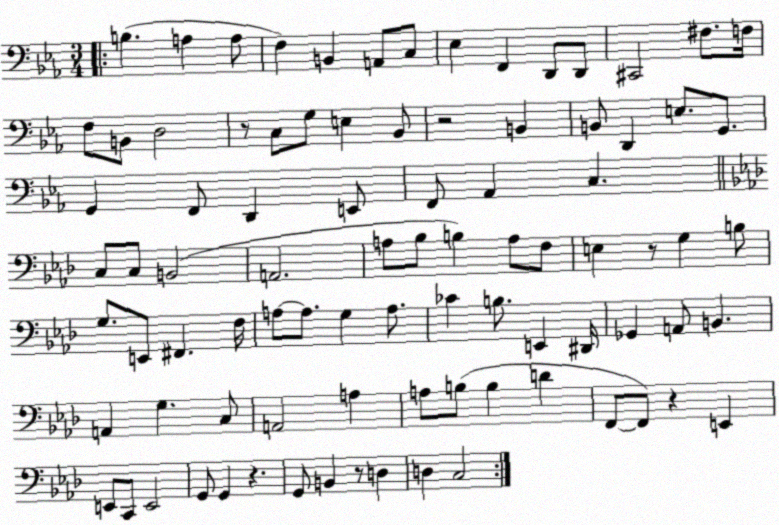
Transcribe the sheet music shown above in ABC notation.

X:1
T:
M:3/4
L:1/8
K:Eb clef=bass
|: (=B,3 =A,2 =A, | F,2) =B,,2 =A,, C, | E,2 F,,2 D,, D,, | ^C,,4 ^F,3/2 =F,/2 |
F, =B,, D,4 | z C, G, =E,2 B,, | z4 =B,,2 | =B,, D,,2 =E,3/2 G,,3/2 |
G,,2 F,, D,,2 =E,, | F,, A,,2 C,3 ||
K:Fm clef=bass
C, C, (=B,,4 | =A,,6 | =A, B, =B,2) =A, F, | =E,2 z G,2 =B, |
G,3/2 =E,, ^F,,3 =F,/2 | =A,- =A,3/2 G,2 =A,3/2 | _C2 =B,3/2 =E,,2 ^D,,/2 | _G,,2 =A,, =B,,3 |
=A,,2 G,3 C, | =A,,4 =A,2 | =A, (=B, =B,2 =D2 | F,,- F,,) z2 =E,,2 |
=E,, C,, =E,,4 | G,, G,,2 z3 | G,, =B,,2 z =D,2 | =D,2 C,4 :|